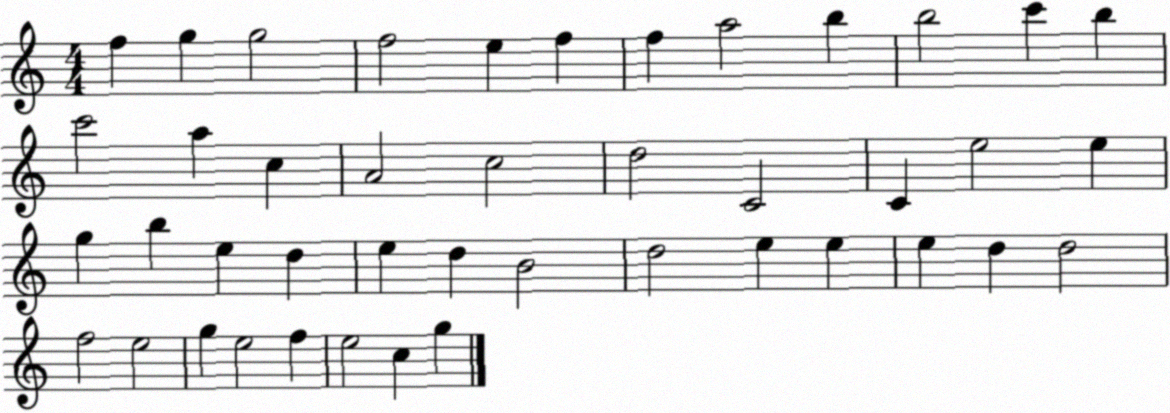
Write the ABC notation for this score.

X:1
T:
M:4/4
L:1/8
K:C
f2 g2 g4 | f4 e2 f2 | f2 a4 b2 | b4 c'2 b2 |
c'4 a2 c2 | A4 c4 | d4 C4 | C2 e4 e2 |
g2 b2 e2 d2 | e2 d2 B4 | d4 e2 e2 | e2 d2 d4 |
f4 e4 | g2 e4 f2 | e4 c2 g2 |]